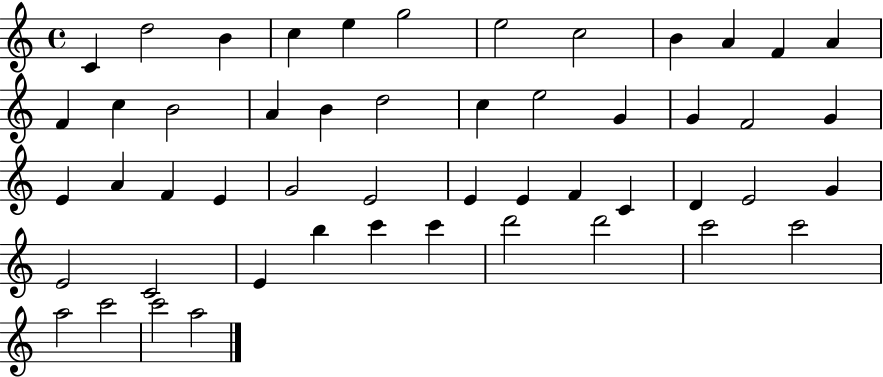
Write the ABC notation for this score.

X:1
T:
M:C
L:1/8
K:C
C2 d4 B2 | c2 e2 g4 | e4 c4 | B2 A2 F2 A2 |
F2 c2 B4 | A2 B2 d4 | c2 e4 G2 | G2 F4 G2 |
E2 A2 F2 E2 | G4 E4 | E2 E2 F2 C2 | D2 E4 G2 |
E4 C4 | E2 b2 c'2 c'2 | d'4 d'4 | c'4 c'4 |
a4 c'4 | c'4 a4 |]